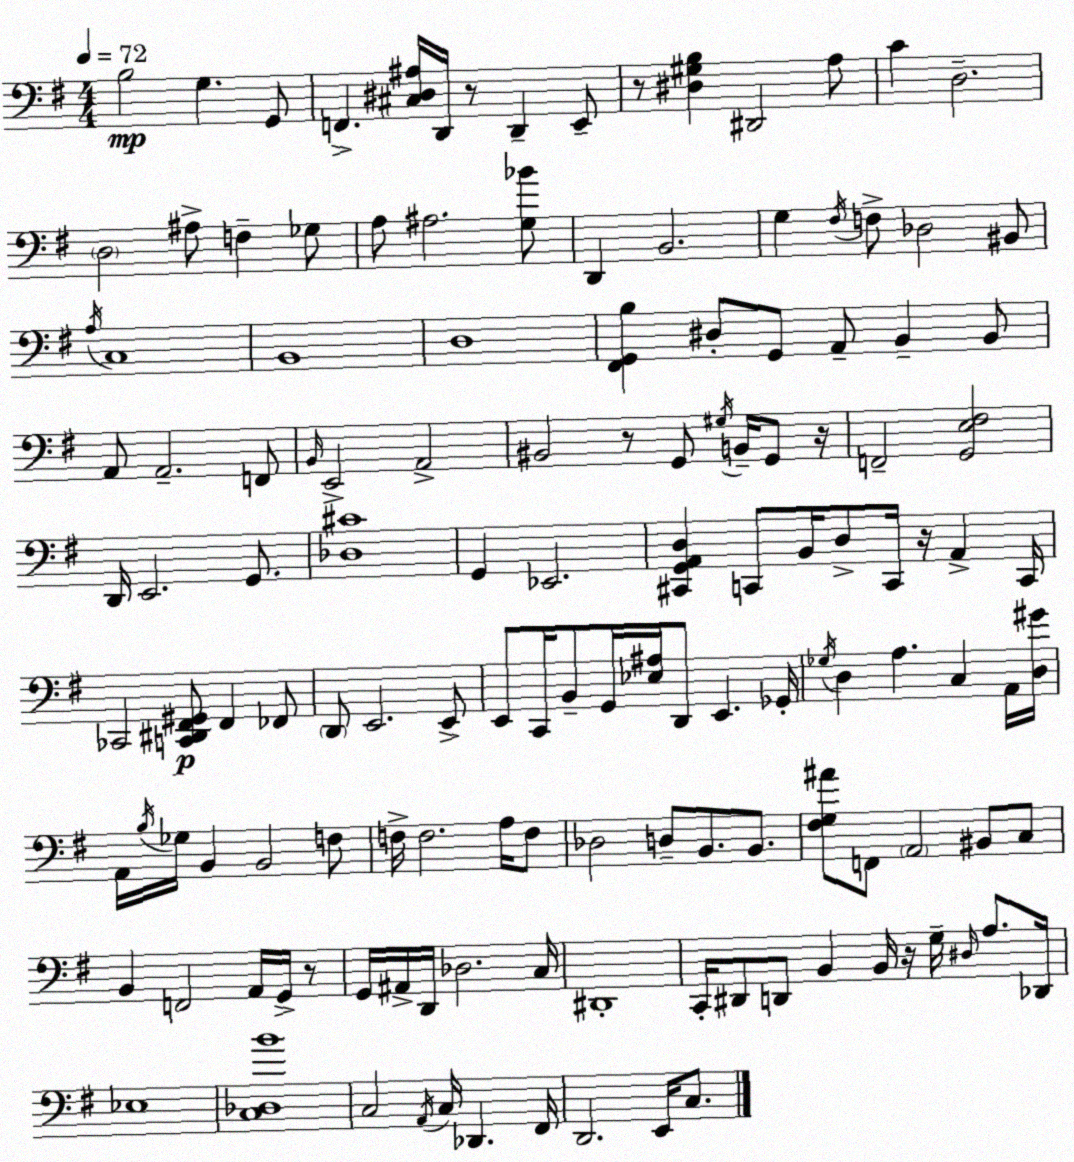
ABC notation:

X:1
T:
M:4/4
L:1/8
Q:1/4=72
K:G clef=bass
!mp!B,4 G,3 G,, | !accent!=F,,3 [^C,^D,^A,]/2 =D,,/2 z !tenuto!=D,,2 !tenuto!E,, | z [^D,^G,B,]2 ^D,,4 A, | C2 !tenuto!D,6 |
D,4 !accent!^A, !tenuto!=F,2 _G, | A, ^A,6 [G,_B] | D,,2 B,,6 | G,2 {/F,/2} !accent!=F, _D,4 ^B,, |
{/A,/2} C,8 | B,,8 | D,8 | [F,,G,,B,]2 .^D, G,, !tenuto!A,, !tenuto!B,,2 B,, |
A,, !tenuto!A,,6 =F,, | {B,,/2} !accent!E,,4 !accent!A,,4 | ^B,,4 z G,, {/^G,/2} !tenuto!=B,,/2 =G,, z/2 | !tenuto!=F,,4 [G,,E,^F,]4 |
D,,/2 E,,6 G,,3/2 | [_D,^C]8 | G,,2 _E,,6 | [^C,,G,,A,,D,]2 =C,, B,,/2 !accent!D, =C,,/2 z/2 !accent!A,,2 =C,,/2 |
_C,,4 !p![=C,,^D,,F,,^G,,] F,,2 _F,, | D,, E,,6 !accent!E,, | E,, C,,/2 !tenuto!B,, G,,/2 [_E,^A,]/2 D,, =E,,3 ._G,,/2 | {/_G,/2} D,2 A,3 C,2 A,,/2 [D,^G]/2 |
A,,/2 {/B,/2} _G,/2 B,,2 B,,4 =F, | !accent!=F,/2 =F,6 A,/2 =F, | _D,4 !tenuto!=D, B,,3/2 B,,3/2 | [F,G,^A] =F,, =A,,4 ^B,, C, |
B,,2 =F,,4 A,,/2 !accent!G,,/2 z | G,,/2 !accent!^A,,/2 D,,/2 _D,6 C,/2 | .^D,,8 | .C,,/2 ^D,, =D,, B,,2 B,,/2 z/2 !tenuto!G,/2 {^D,/2} A,3/2 _D,,/2 |
_E,8 | [C,_D,B]8 | C,4 {/A,,/2} C,/2 _D,,3 F,,/2 | D,,6 E,,/2 C,3/2 |]